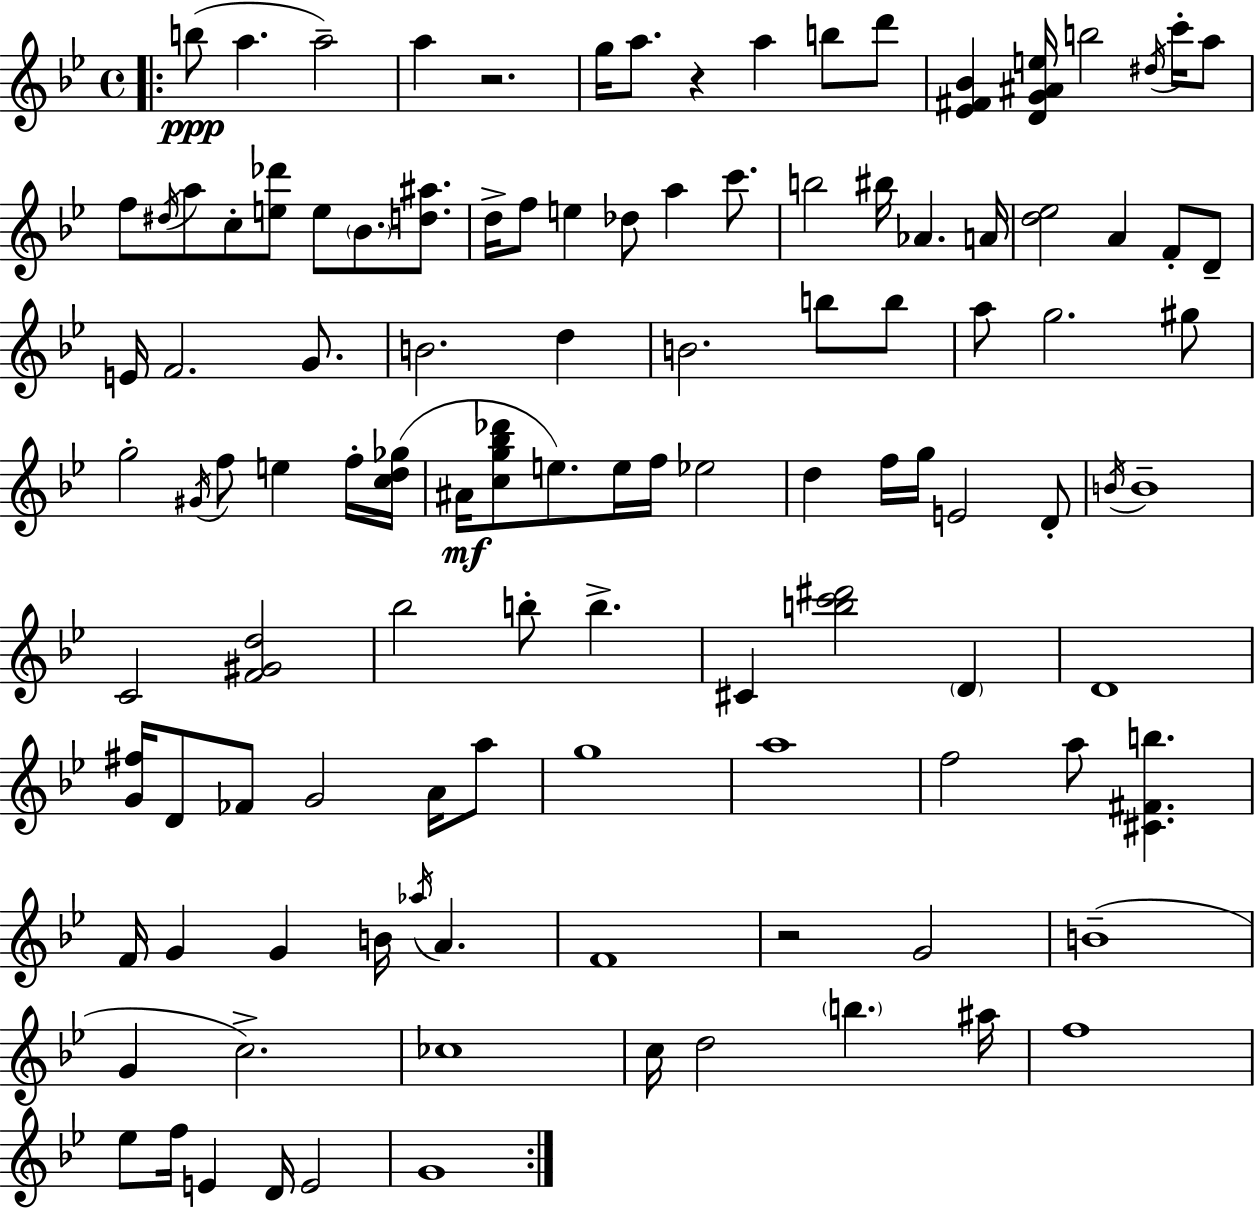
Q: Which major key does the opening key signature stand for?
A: Bb major